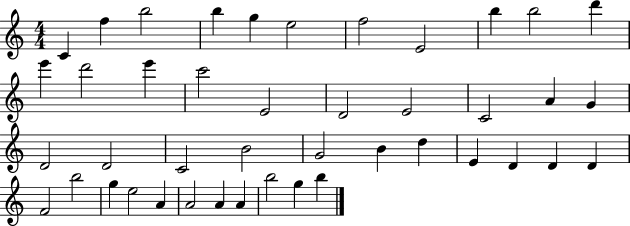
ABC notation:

X:1
T:
M:4/4
L:1/8
K:C
C2 f2 b4 | b2 g2 e4 | f4 E4 | b2 b4 d'2 |
e'2 d'4 e'2 | c'4 E4 | D4 E4 | C4 A2 G2 |
D4 D4 | C4 B4 | G4 B2 d2 | E2 D2 D2 D2 |
F4 b4 | g2 e4 A2 | A4 A2 A2 | b4 g2 b2 |]